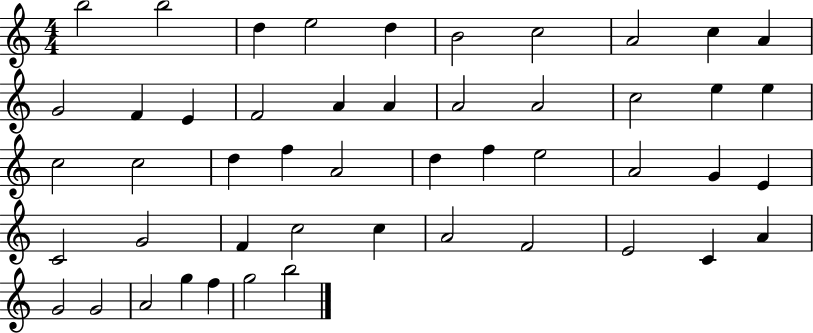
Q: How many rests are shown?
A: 0